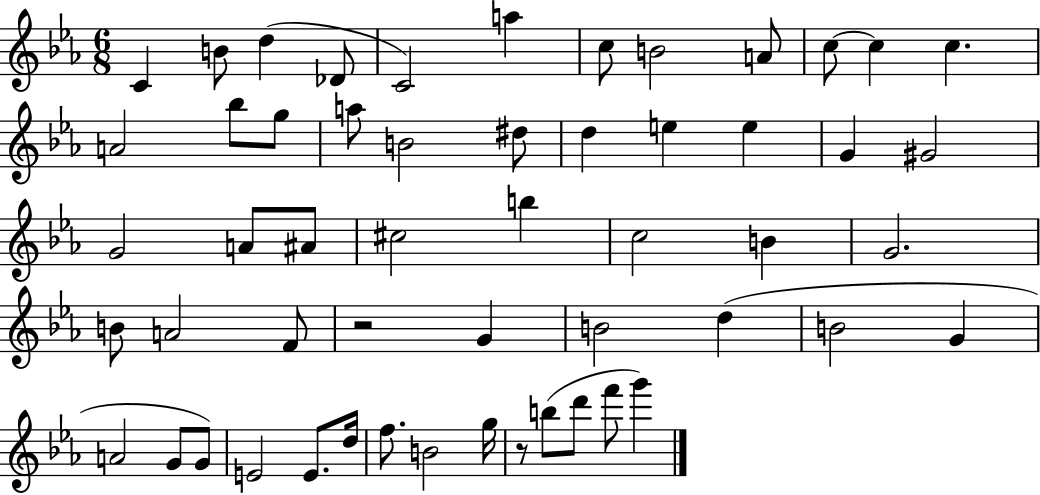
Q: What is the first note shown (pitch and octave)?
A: C4